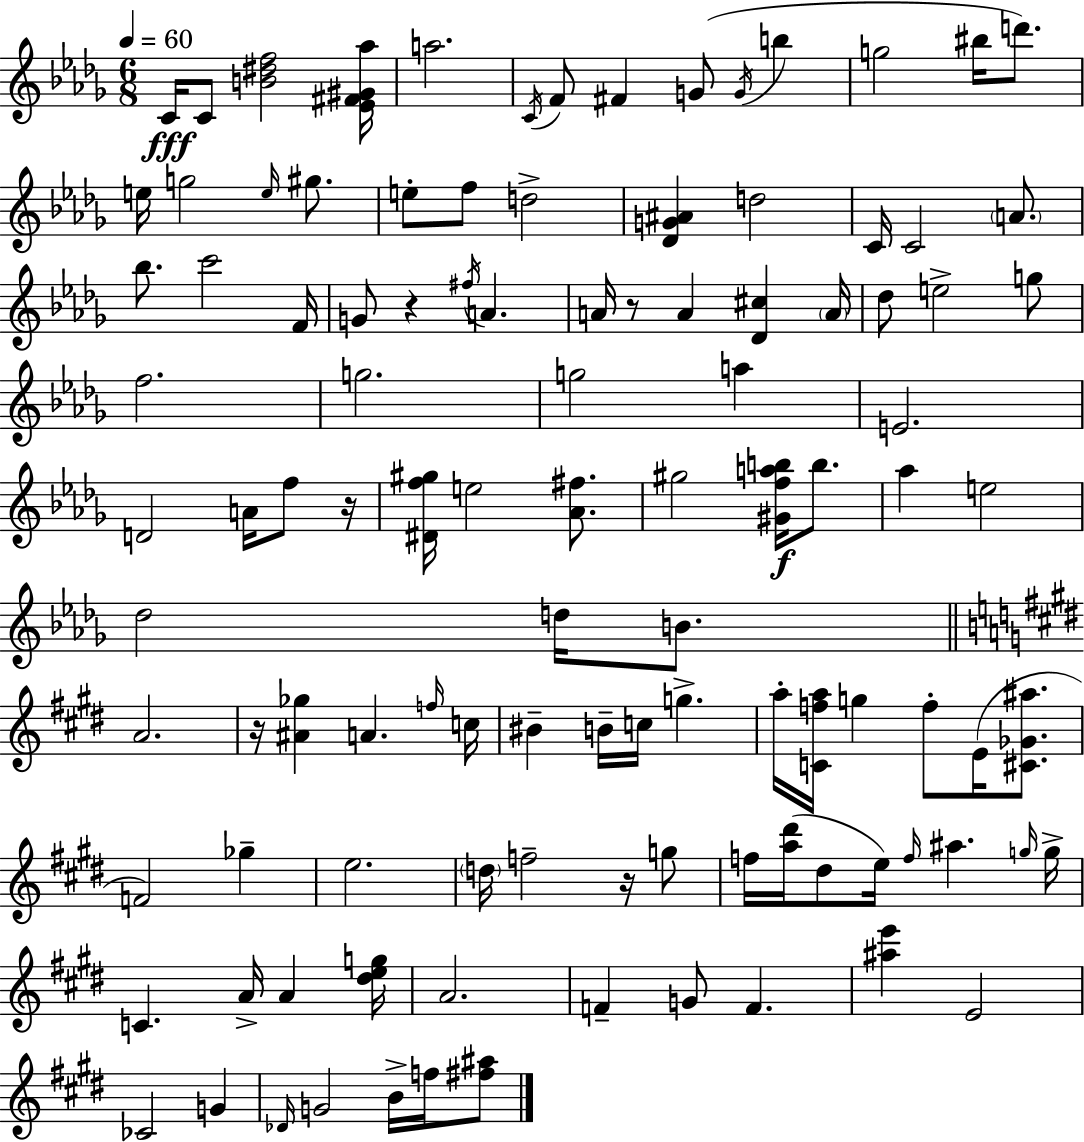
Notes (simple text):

C4/s C4/e [B4,D#5,F5]/h [Eb4,F#4,G#4,Ab5]/s A5/h. {C4/s} F4/e F#4/q G4/e {G4/s} B5/q G5/h B#5/s D6/e. E5/s G5/h {E5/s} G#5/e. E5/e F5/e D5/h [Db4,G4,A#4]/q D5/h C4/s C4/h A4/e. Bb5/e. C6/h F4/s G4/e R/q {F#5/s} A4/q. A4/s R/e A4/q [Db4,C#5]/q A4/s Db5/e E5/h G5/e F5/h. G5/h. G5/h A5/q E4/h. D4/h A4/s F5/e R/s [D#4,F5,G#5]/s E5/h [Ab4,F#5]/e. G#5/h [G#4,F5,A5,B5]/s B5/e. Ab5/q E5/h Db5/h D5/s B4/e. A4/h. R/s [A#4,Gb5]/q A4/q. {F5/s} C5/s B#4/q B4/s C5/s G5/q. A5/s [C4,F5,A5]/s G5/q F5/e E4/s [C#4,Gb4,A#5]/e. F4/h Gb5/q E5/h. D5/s F5/h R/s G5/e F5/s [A5,D#6]/s D#5/e E5/s {F5/s} A#5/q. {G5/s} G5/s C4/q. A4/s A4/q [D#5,E5,G5]/s A4/h. F4/q G4/e F4/q. [A#5,E6]/q E4/h Cb4/h G4/q {Db4/s} G4/h B4/s F5/s [F#5,A#5]/e